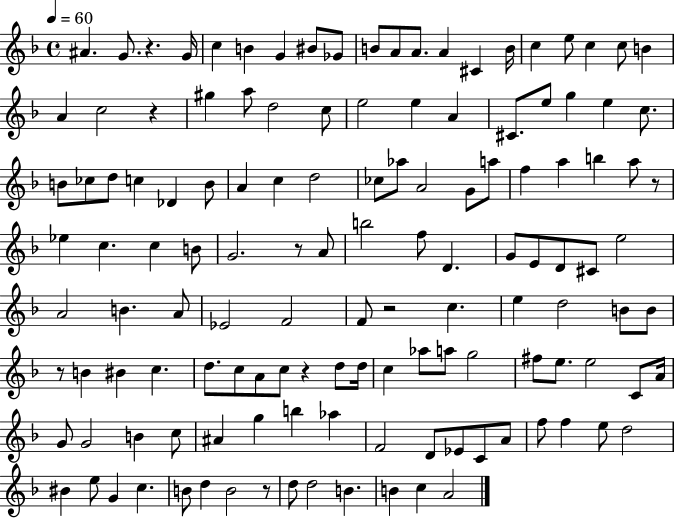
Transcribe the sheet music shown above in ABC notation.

X:1
T:
M:C
L:1/8
Q:1/4=60
K:F
^A3 G3/2 z3 G/2 | c2 =B2 G2 ^B _G | =B A A3/2 A2 ^C2 =B/2 | c2 e c2 c =B2 |
A2 c4 z2 | ^g2 a d4 c | e4 e2 A2 | ^C3/2 e g2 e2 =c3/2 |
=B _c d =c2 _D2 =B | A2 c2 d4 | _c _a =A4 G =a | f2 a2 =b2 a z |
_e2 c3 c2 =B | G6 z A | =b4 f D3 | G E D ^C e4 |
A4 =B3 A | _E4 F4 | F z4 c3 | e2 d4 =B =B |
z =B2 ^B2 c3 | d3/2 c A c z2 d d/2 | c2 _a =a g4 | ^f e3/2 e4 C A/2 |
G G4 =B2 c | ^A2 g2 =b2 _a2 | F4 D _E C A | f f2 e d4 |
^B2 e G2 c3 | =B d2 =B4 z | d d4 =B3 | =B2 c2 A4 |]